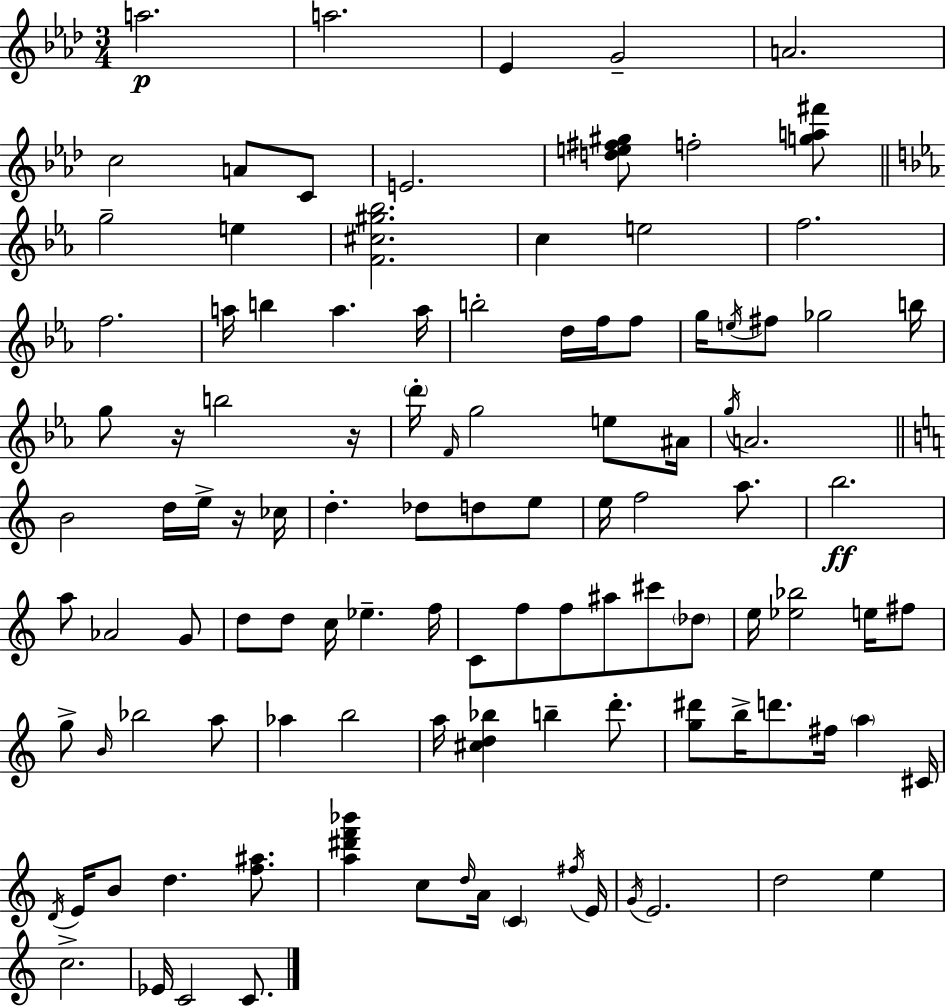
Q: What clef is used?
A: treble